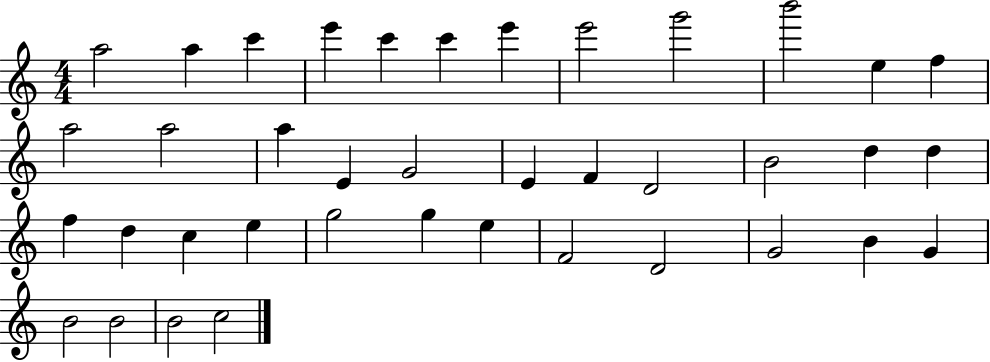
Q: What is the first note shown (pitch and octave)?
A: A5